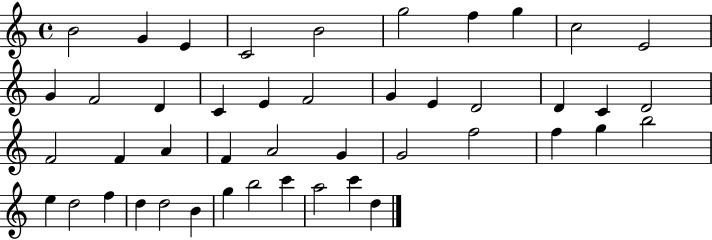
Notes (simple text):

B4/h G4/q E4/q C4/h B4/h G5/h F5/q G5/q C5/h E4/h G4/q F4/h D4/q C4/q E4/q F4/h G4/q E4/q D4/h D4/q C4/q D4/h F4/h F4/q A4/q F4/q A4/h G4/q G4/h F5/h F5/q G5/q B5/h E5/q D5/h F5/q D5/q D5/h B4/q G5/q B5/h C6/q A5/h C6/q D5/q